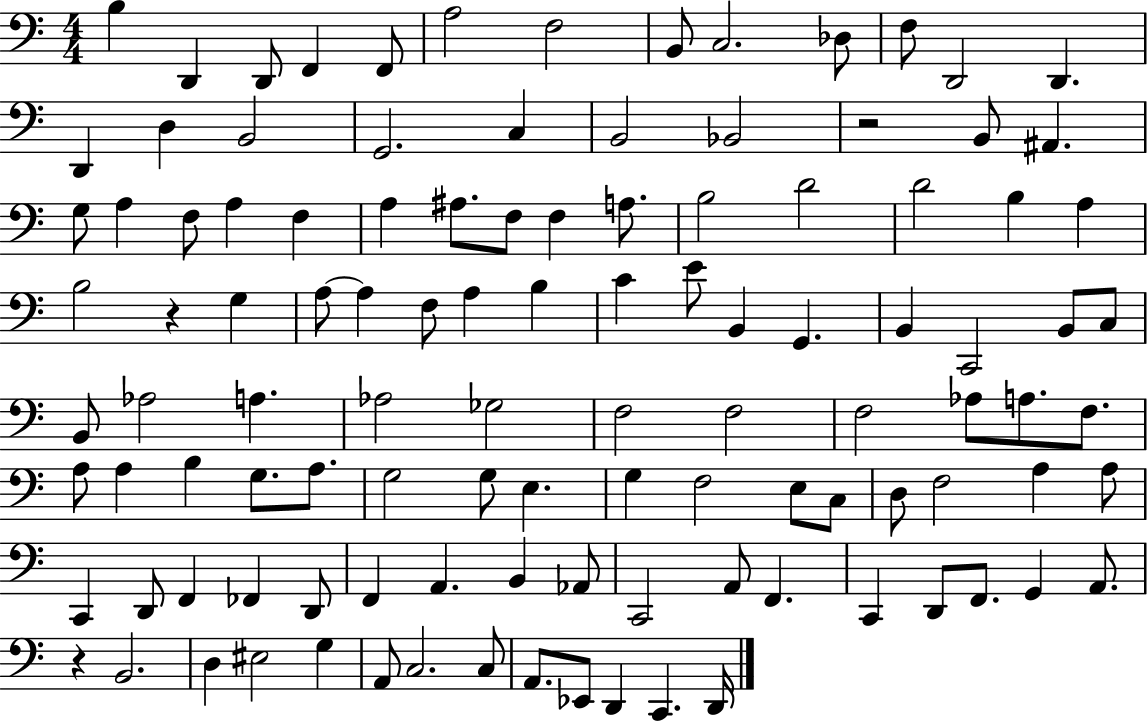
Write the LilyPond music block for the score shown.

{
  \clef bass
  \numericTimeSignature
  \time 4/4
  \key c \major
  b4 d,4 d,8 f,4 f,8 | a2 f2 | b,8 c2. des8 | f8 d,2 d,4. | \break d,4 d4 b,2 | g,2. c4 | b,2 bes,2 | r2 b,8 ais,4. | \break g8 a4 f8 a4 f4 | a4 ais8. f8 f4 a8. | b2 d'2 | d'2 b4 a4 | \break b2 r4 g4 | a8~ a4 f8 a4 b4 | c'4 e'8 b,4 g,4. | b,4 c,2 b,8 c8 | \break b,8 aes2 a4. | aes2 ges2 | f2 f2 | f2 aes8 a8. f8. | \break a8 a4 b4 g8. a8. | g2 g8 e4. | g4 f2 e8 c8 | d8 f2 a4 a8 | \break c,4 d,8 f,4 fes,4 d,8 | f,4 a,4. b,4 aes,8 | c,2 a,8 f,4. | c,4 d,8 f,8. g,4 a,8. | \break r4 b,2. | d4 eis2 g4 | a,8 c2. c8 | a,8. ees,8 d,4 c,4. d,16 | \break \bar "|."
}